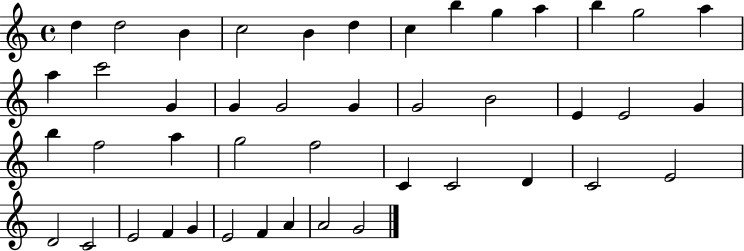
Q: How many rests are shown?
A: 0